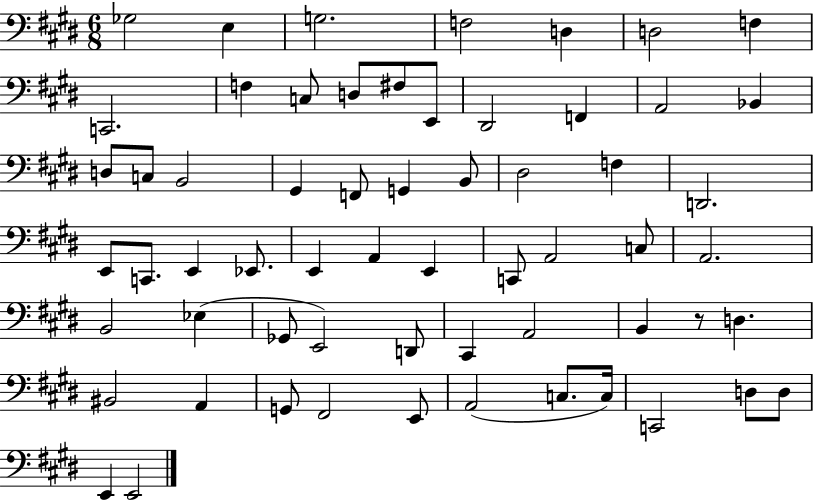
X:1
T:
M:6/8
L:1/8
K:E clef=bass
_G,4 E,2 | =G,6 | =F,4 =D,2 | =D,4 =F,2 |
=C,,6 | =F,2 =C, =D, ^F, E,, | D,,4 =F,,2 | A,,4 _B,,2 |
=D, =C, B,,4 | G,,2 =F,, =G,,2 B,, | D,4 =F,2 | =D,,6 |
E,, =C,,3/2 E,,2 _E,,3/2 | E,,2 A,,2 E,,2 | =C,, A,,4 =C, | A,,6 |
B,,4 (_E,2 | _G,, E,,4) =D,, | C,,2 A,,4 | B,,2 z =D,3 |
^B,,4 A,,2 | =G,, F,,4 E,, | (A,,4 =C,3/2 =C,/2) | =C,,4 =D, =D, |
E,,2 E,,4 |]